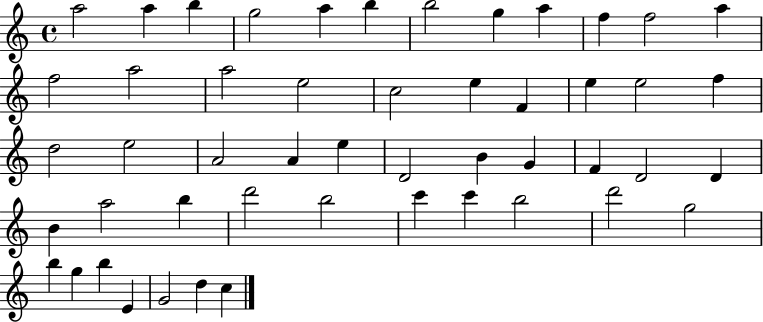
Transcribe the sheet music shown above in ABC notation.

X:1
T:
M:C
L:1/8
K:C
a4 a2 b2 | g4 a2 b2 | b4 g2 a2 | f2 f4 a2 |
f4 a4 | a4 e4 | c4 e2 F2 | e2 e4 f2 |
d4 e4 | A4 A2 e2 | D4 B2 G2 | F2 D4 D2 |
B2 a4 b2 | d'4 b4 | c'2 c'2 b4 | d'4 g4 |
b2 g2 b2 E2 | G4 d2 c2 |]